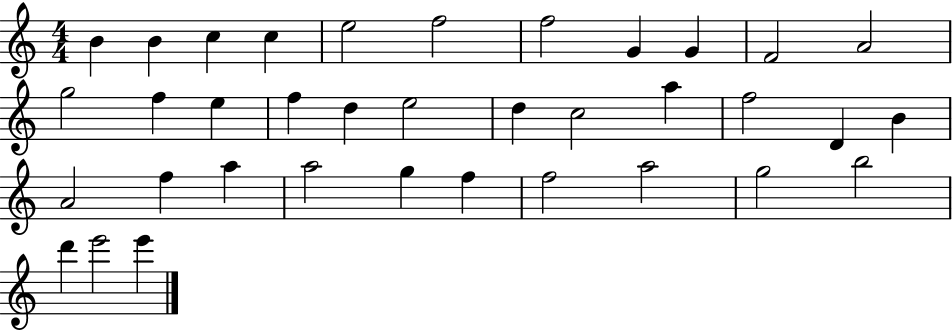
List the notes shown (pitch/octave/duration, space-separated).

B4/q B4/q C5/q C5/q E5/h F5/h F5/h G4/q G4/q F4/h A4/h G5/h F5/q E5/q F5/q D5/q E5/h D5/q C5/h A5/q F5/h D4/q B4/q A4/h F5/q A5/q A5/h G5/q F5/q F5/h A5/h G5/h B5/h D6/q E6/h E6/q